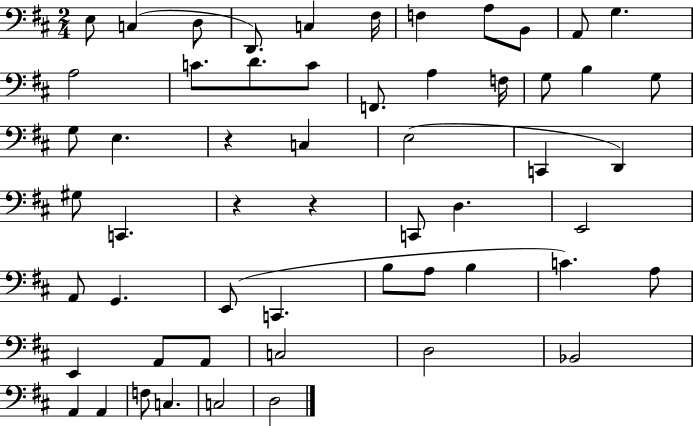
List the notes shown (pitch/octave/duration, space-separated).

E3/e C3/q D3/e D2/e. C3/q F#3/s F3/q A3/e B2/e A2/e G3/q. A3/h C4/e. D4/e. C4/e F2/e. A3/q F3/s G3/e B3/q G3/e G3/e E3/q. R/q C3/q E3/h C2/q D2/q G#3/e C2/q. R/q R/q C2/e D3/q. E2/h A2/e G2/q. E2/e C2/q. B3/e A3/e B3/q C4/q. A3/e E2/q A2/e A2/e C3/h D3/h Bb2/h A2/q A2/q F3/e C3/q. C3/h D3/h